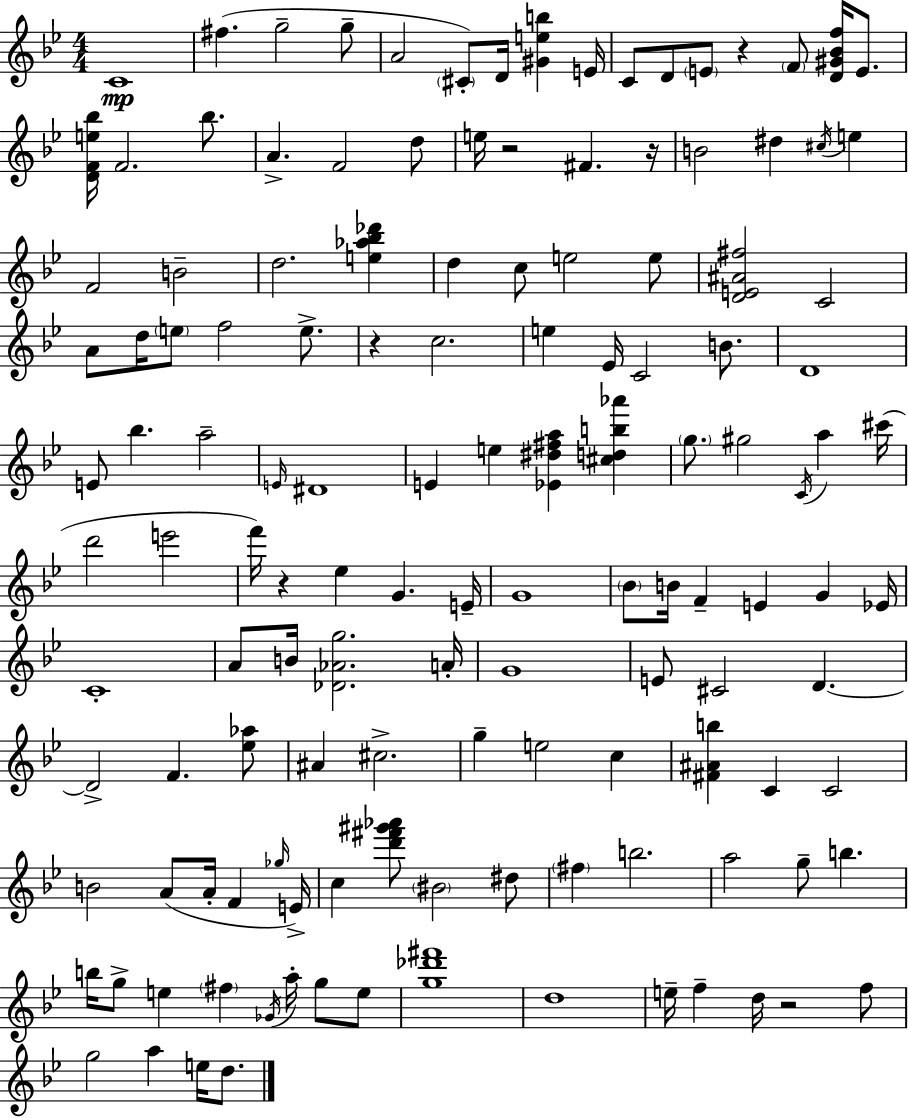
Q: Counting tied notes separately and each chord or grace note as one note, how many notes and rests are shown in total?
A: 134